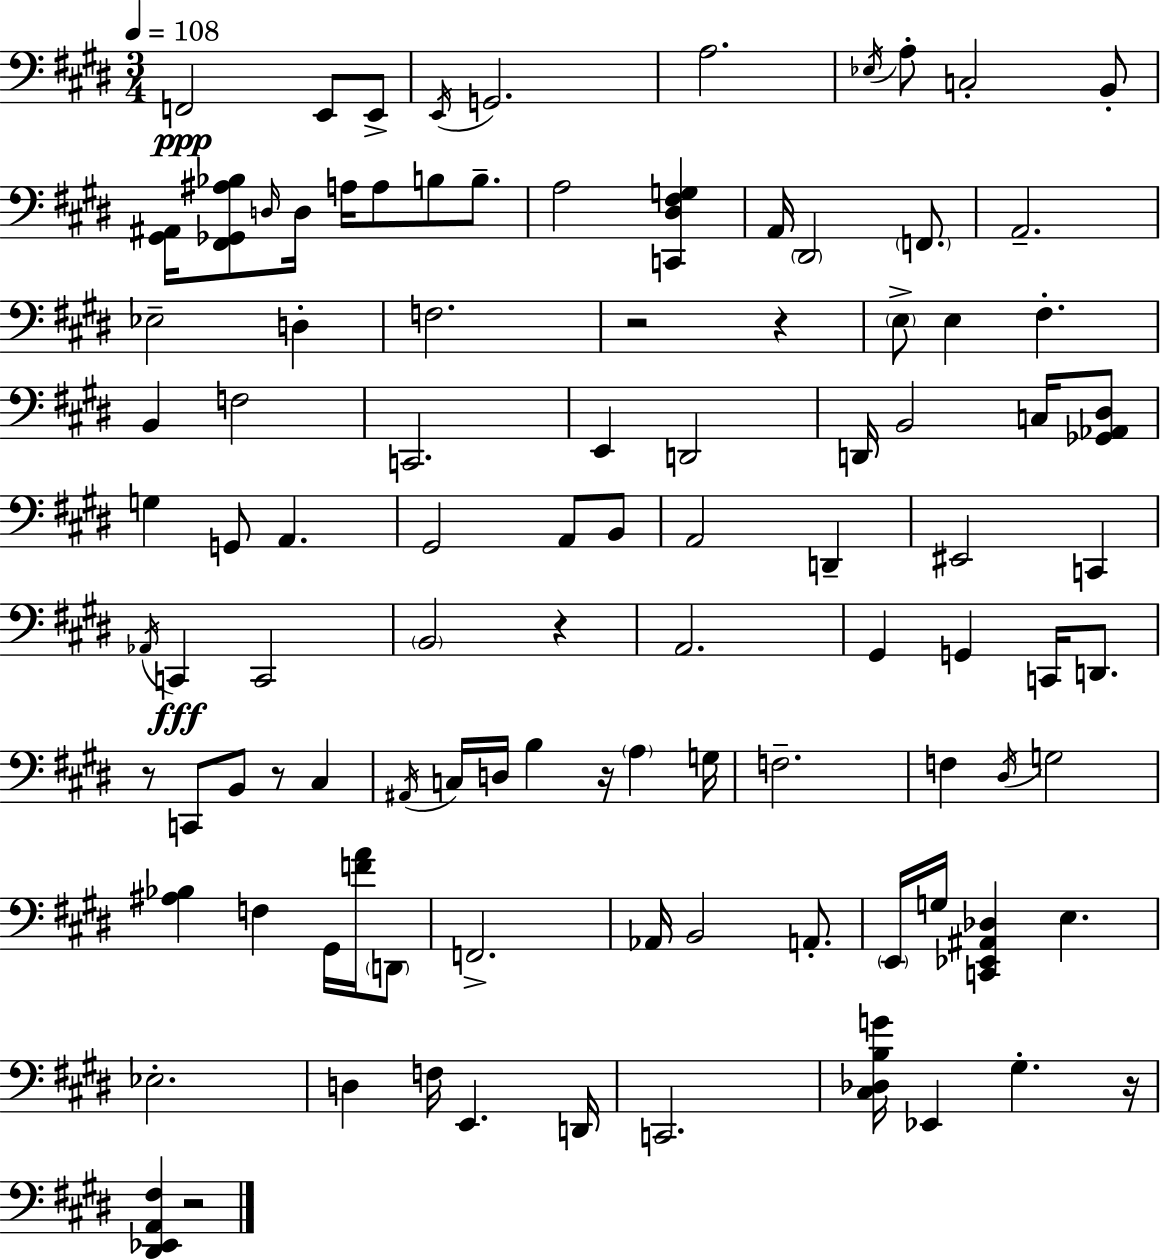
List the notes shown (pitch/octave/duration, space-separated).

F2/h E2/e E2/e {E2/s} G2/h. A3/h. {Eb3/s} A3/e C3/h B2/e [G#2,A#2]/s [F#2,Gb2,A#3,Bb3]/e {D3/s} D3/s A3/s A3/e B3/e B3/e. A3/h [C2,D#3,F#3,G3]/q A2/s D#2/h F2/e. A2/h. Eb3/h D3/q F3/h. R/h R/q E3/e E3/q F#3/q. B2/q F3/h C2/h. E2/q D2/h D2/s B2/h C3/s [Gb2,Ab2,D#3]/e G3/q G2/e A2/q. G#2/h A2/e B2/e A2/h D2/q E#2/h C2/q {Ab2/s} C2/q C2/h B2/h R/q A2/h. G#2/q G2/q C2/s D2/e. R/e C2/e B2/e R/e C#3/q {A#2/s} C3/s D3/s B3/q R/s A3/q G3/s F3/h. F3/q {D#3/s} G3/h [A#3,Bb3]/q F3/q G#2/s [F4,A4]/s D2/e F2/h. Ab2/s B2/h A2/e. E2/s G3/s [C2,Eb2,A#2,Db3]/q E3/q. Eb3/h. D3/q F3/s E2/q. D2/s C2/h. [C#3,Db3,B3,G4]/s Eb2/q G#3/q. R/s [D#2,Eb2,A2,F#3]/q R/h